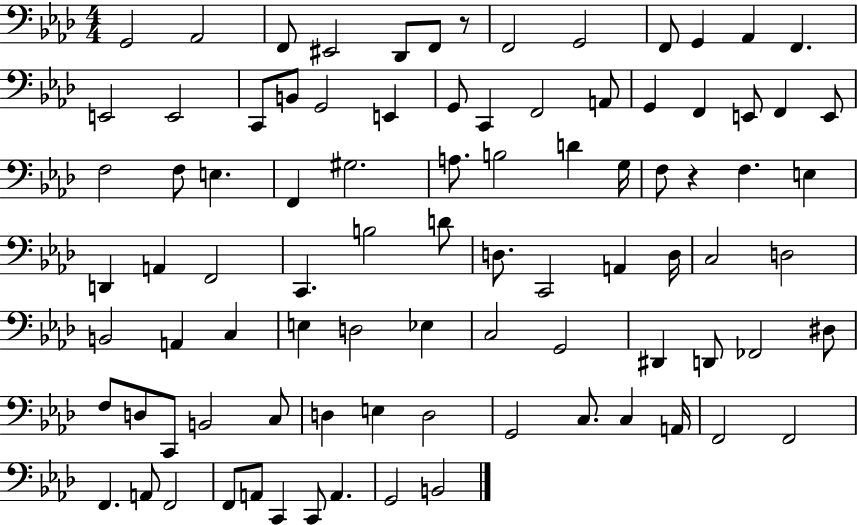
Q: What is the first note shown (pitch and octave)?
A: G2